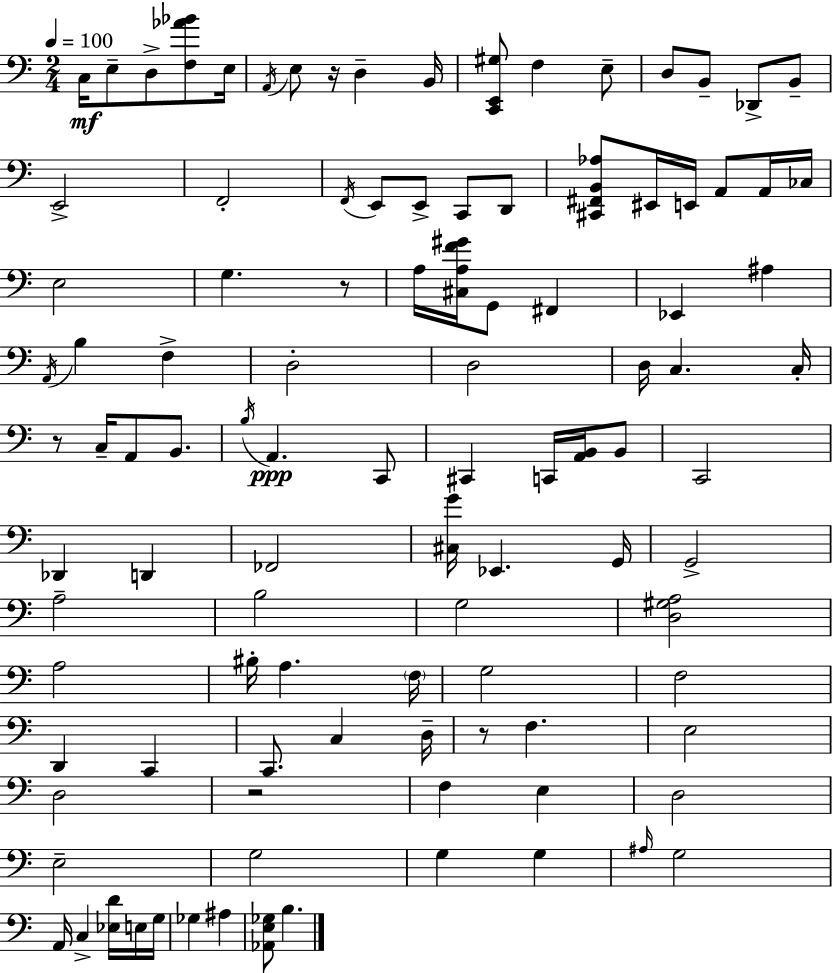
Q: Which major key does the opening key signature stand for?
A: C major